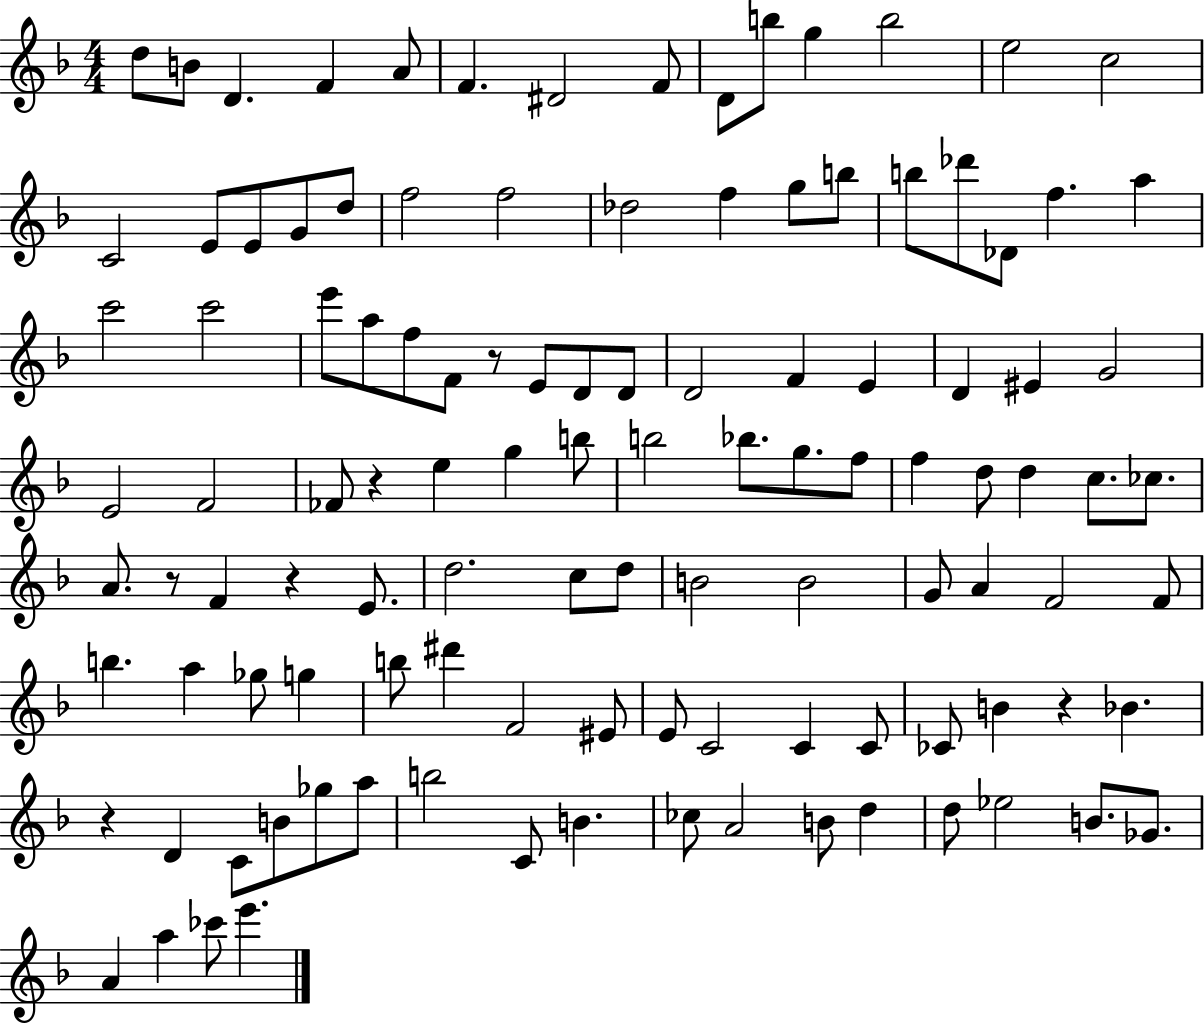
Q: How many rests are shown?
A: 6